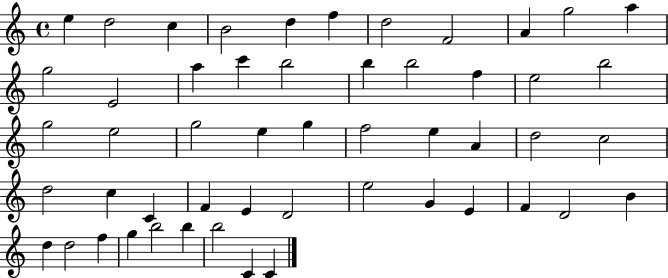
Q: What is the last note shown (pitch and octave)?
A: C4